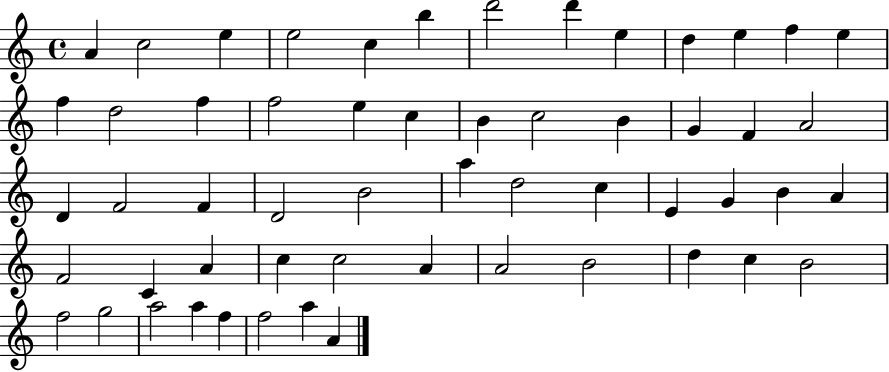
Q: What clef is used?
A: treble